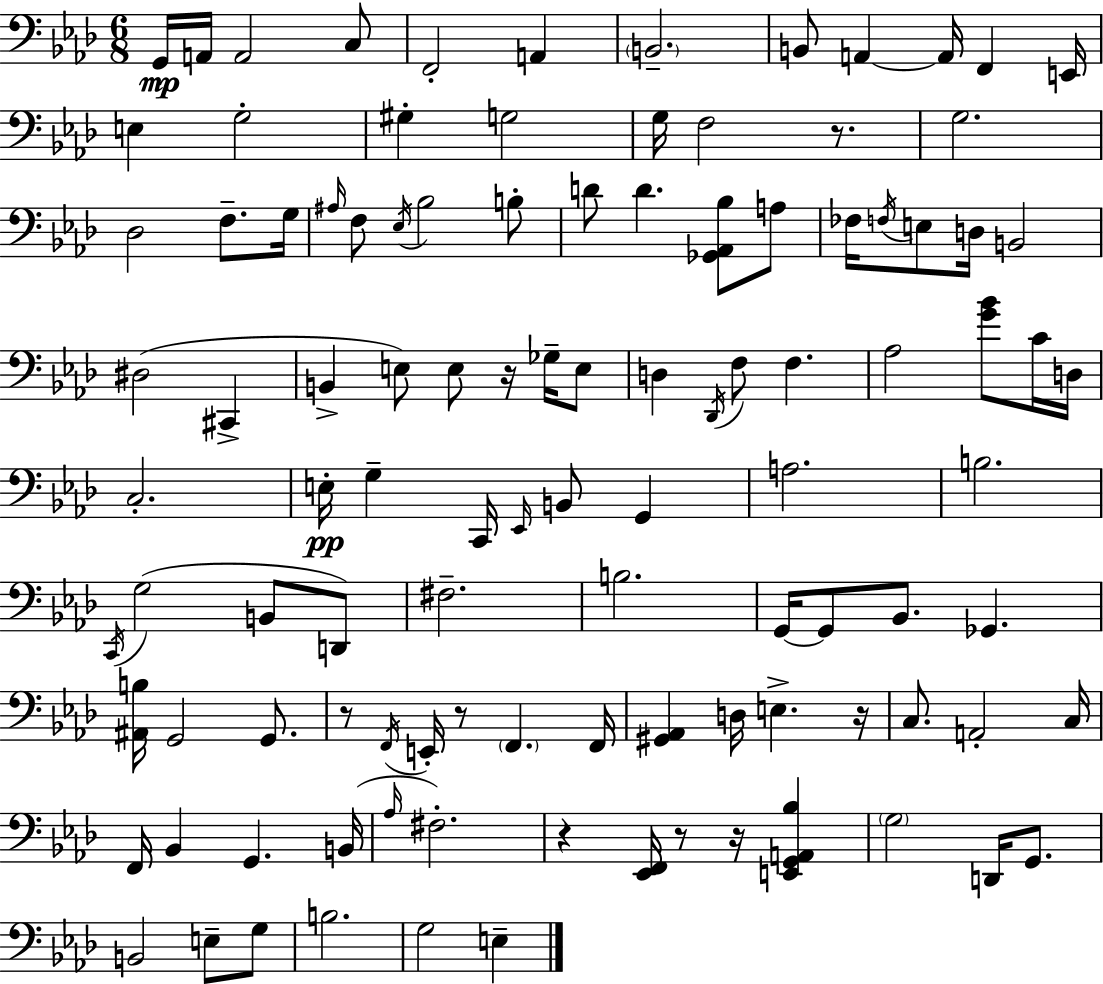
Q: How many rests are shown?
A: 8